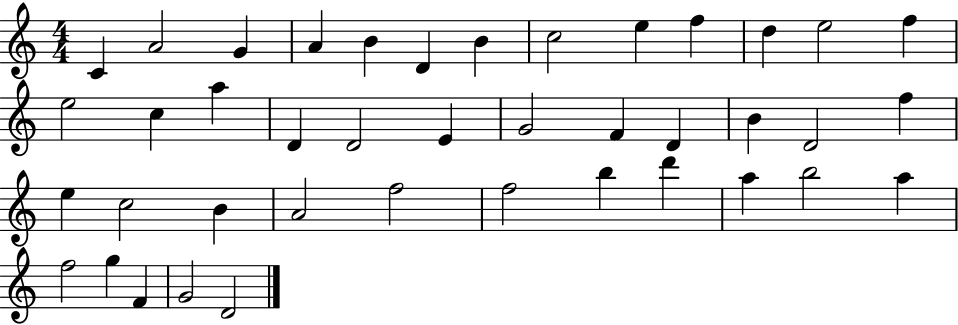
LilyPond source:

{
  \clef treble
  \numericTimeSignature
  \time 4/4
  \key c \major
  c'4 a'2 g'4 | a'4 b'4 d'4 b'4 | c''2 e''4 f''4 | d''4 e''2 f''4 | \break e''2 c''4 a''4 | d'4 d'2 e'4 | g'2 f'4 d'4 | b'4 d'2 f''4 | \break e''4 c''2 b'4 | a'2 f''2 | f''2 b''4 d'''4 | a''4 b''2 a''4 | \break f''2 g''4 f'4 | g'2 d'2 | \bar "|."
}